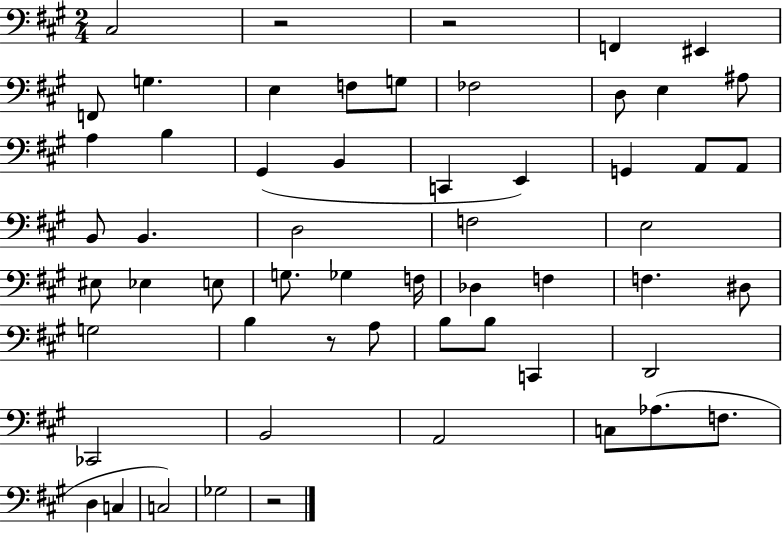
X:1
T:
M:2/4
L:1/8
K:A clef=bass
C,4 | z4 | z4 | =F,,2 ^E,,2 |
=F,, =G,3 | E,2 =F, =G, | _F,4 | D, E,2 ^A, |
A,2 B,2 | (G,,2 B,,2 | =C,,2 E,,2) | =G,,2 A,, A,, |
B,, B,,3 | D,4 | =F,4 | E,4 |
^E, _E,2 =E, | =G,3/2 _G,2 =F,/2 | _D,2 =F,2 | =F,3 ^D, |
=G,4 | B,2 z A, | B, B, =C,,2 | D,,4 |
_C,,4 | B,,4 | A,,4 | =C, (_A,3/2 =F,3/2 |
D,2 =C,2 | =C,4) | _G,4 | z4 |]